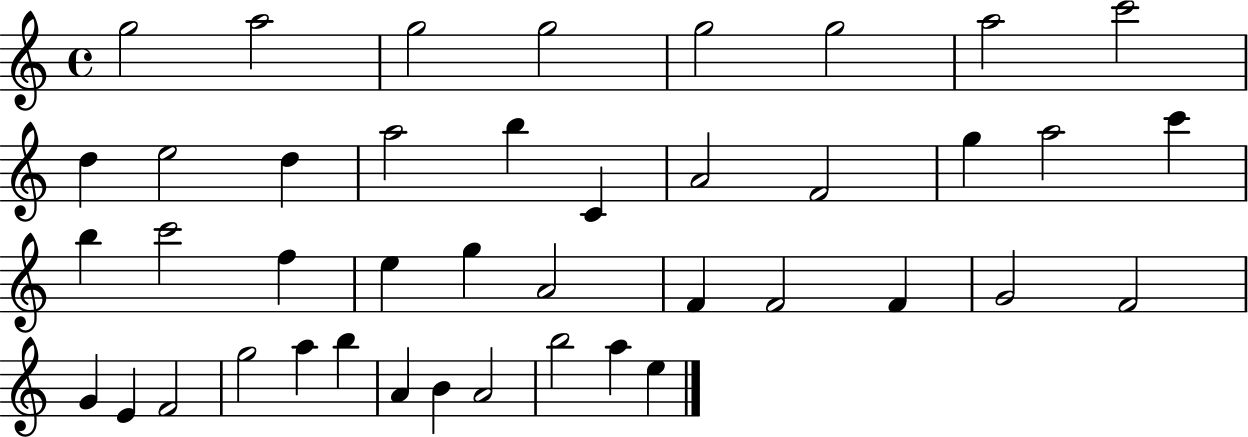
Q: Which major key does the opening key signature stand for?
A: C major